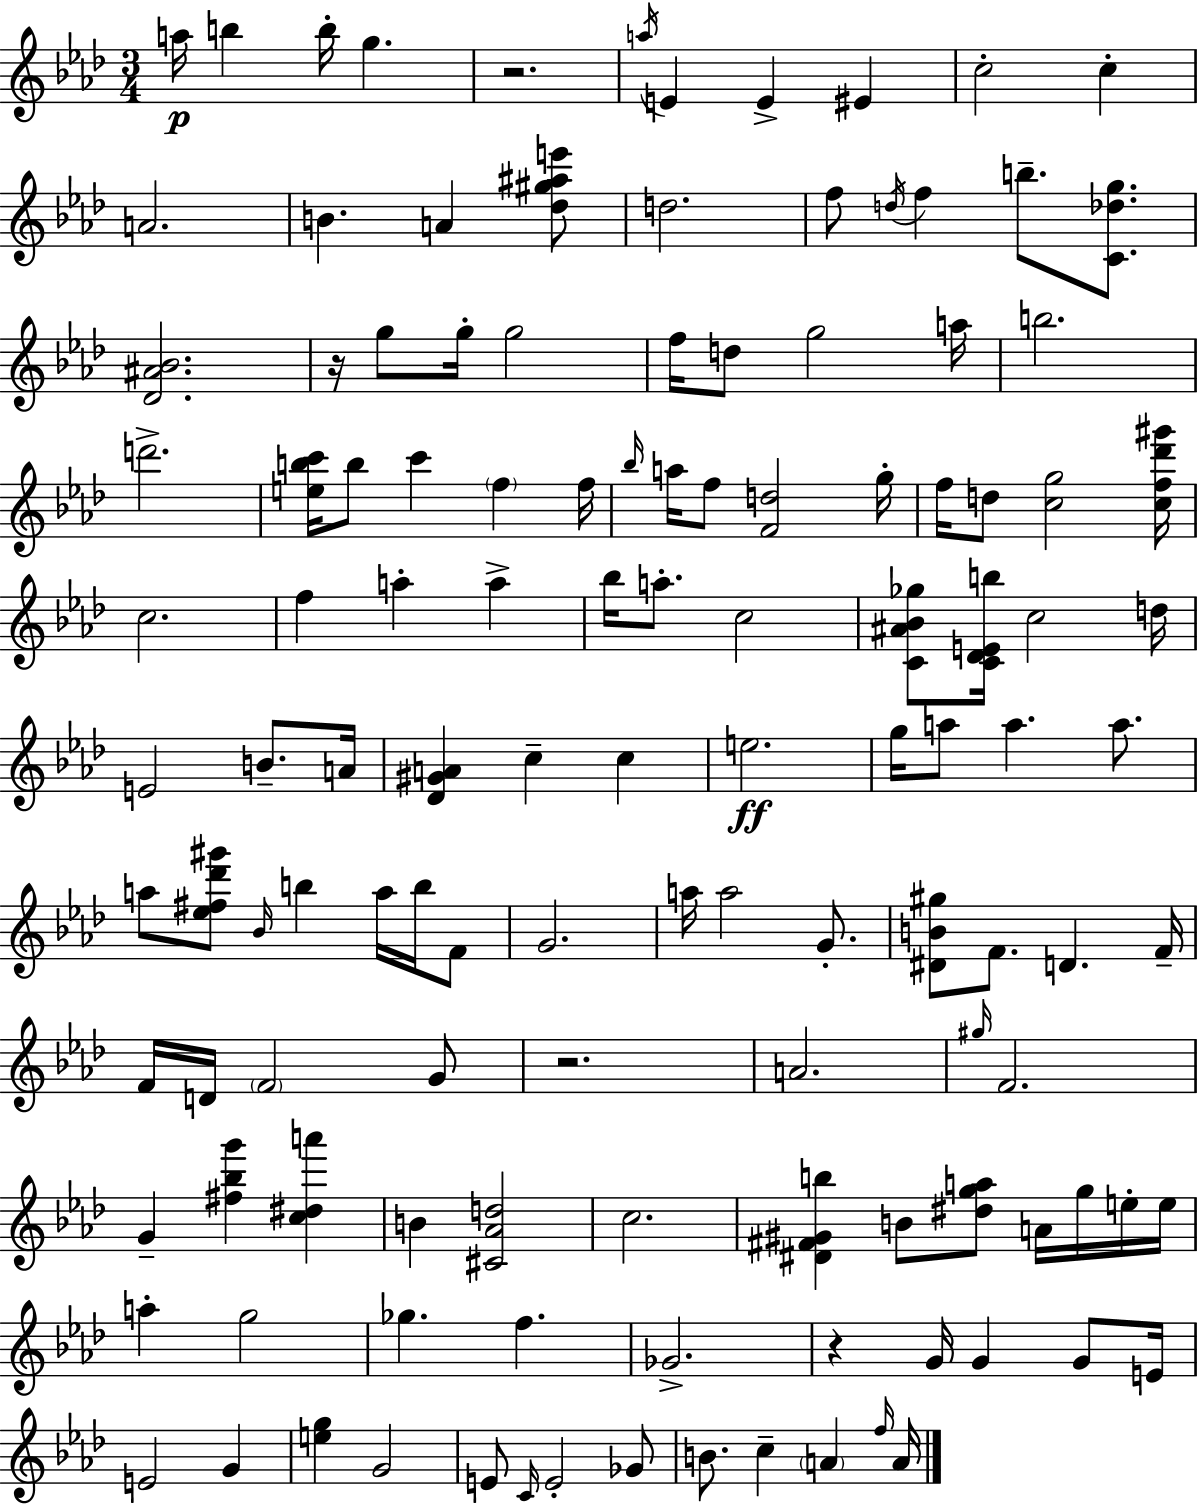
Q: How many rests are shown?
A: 4